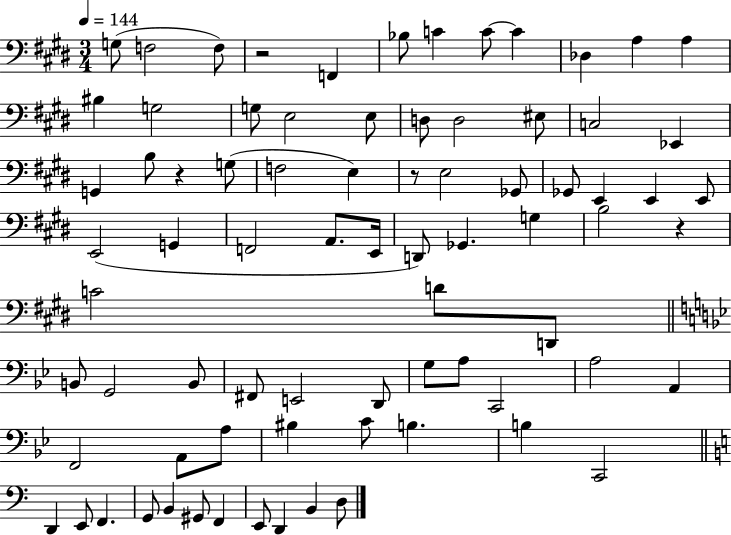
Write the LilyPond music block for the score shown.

{
  \clef bass
  \numericTimeSignature
  \time 3/4
  \key e \major
  \tempo 4 = 144
  g8( f2 f8) | r2 f,4 | bes8 c'4 c'8~ c'4 | des4 a4 a4 | \break bis4 g2 | g8 e2 e8 | d8 d2 eis8 | c2 ees,4 | \break g,4 b8 r4 g8( | f2 e4) | r8 e2 ges,8 | ges,8 e,4 e,4 e,8 | \break e,2( g,4 | f,2 a,8. e,16 | d,8) ges,4. g4 | b2 r4 | \break c'2 d'8 d,8 | \bar "||" \break \key g \minor b,8 g,2 b,8 | fis,8 e,2 d,8 | g8 a8 c,2 | a2 a,4 | \break f,2 a,8 a8 | bis4 c'8 b4. | b4 c,2 | \bar "||" \break \key a \minor d,4 e,8 f,4. | g,8 b,4 gis,8 f,4 | e,8 d,4 b,4 d8 | \bar "|."
}